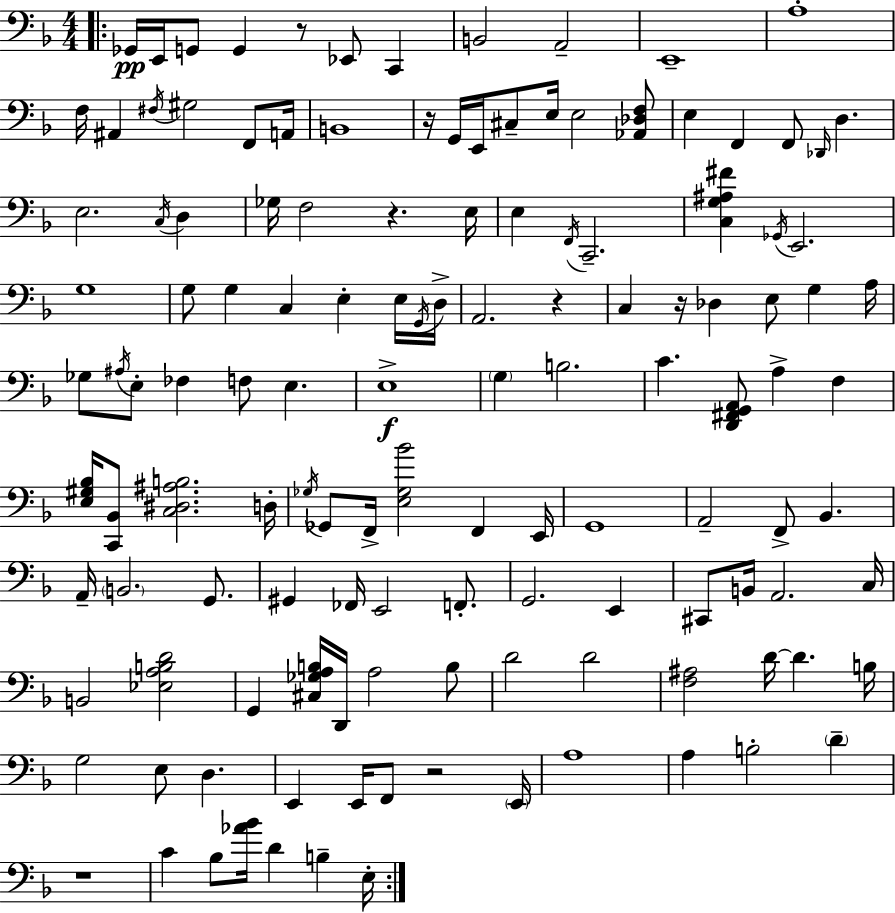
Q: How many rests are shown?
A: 7